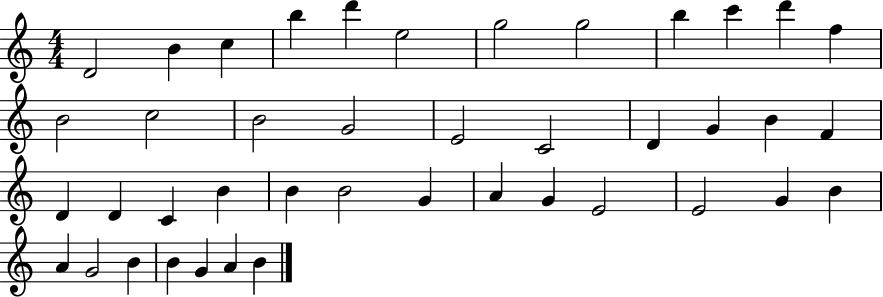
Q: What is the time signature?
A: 4/4